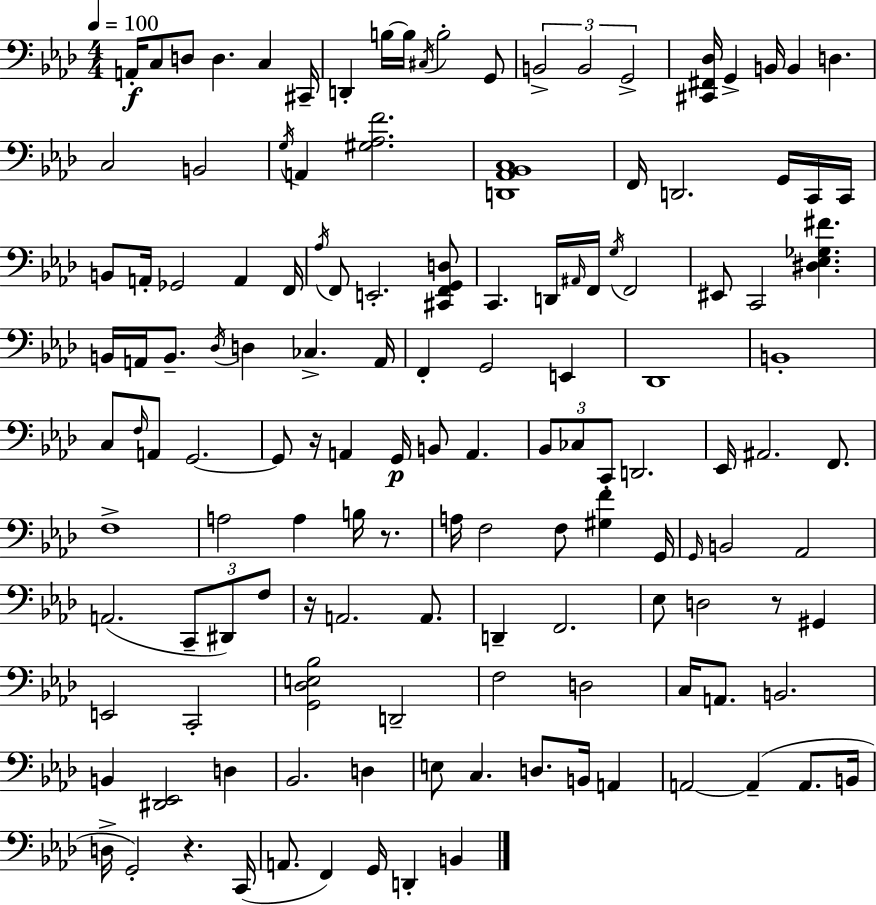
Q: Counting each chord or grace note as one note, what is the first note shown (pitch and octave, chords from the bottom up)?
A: A2